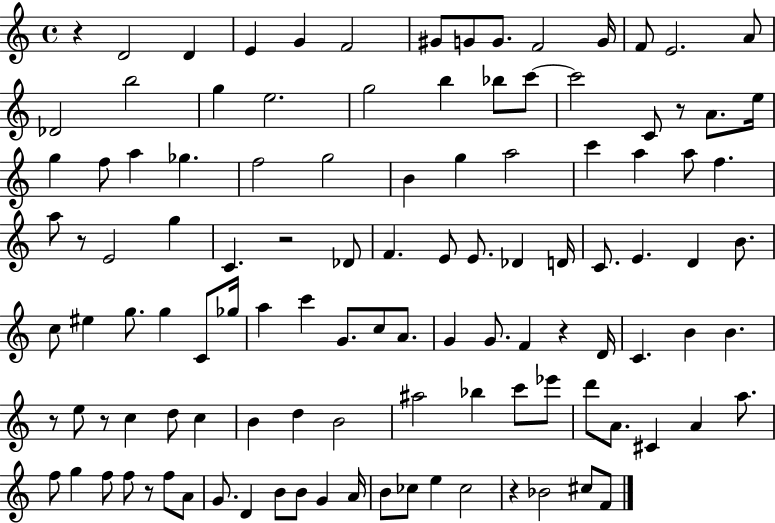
R/q D4/h D4/q E4/q G4/q F4/h G#4/e G4/e G4/e. F4/h G4/s F4/e E4/h. A4/e Db4/h B5/h G5/q E5/h. G5/h B5/q Bb5/e C6/e C6/h C4/e R/e A4/e. E5/s G5/q F5/e A5/q Gb5/q. F5/h G5/h B4/q G5/q A5/h C6/q A5/q A5/e F5/q. A5/e R/e E4/h G5/q C4/q. R/h Db4/e F4/q. E4/e E4/e. Db4/q D4/s C4/e. E4/q. D4/q B4/e. C5/e E#5/q G5/e. G5/q C4/e Gb5/s A5/q C6/q G4/e. C5/e A4/e. G4/q G4/e. F4/q R/q D4/s C4/q. B4/q B4/q. R/e E5/e R/e C5/q D5/e C5/q B4/q D5/q B4/h A#5/h Bb5/q C6/e Eb6/e D6/e A4/e. C#4/q A4/q A5/e. F5/e G5/q F5/e F5/e R/e F5/e A4/e G4/e. D4/q B4/e B4/e G4/q A4/s B4/e Cb5/e E5/q Cb5/h R/q Bb4/h C#5/e F4/e